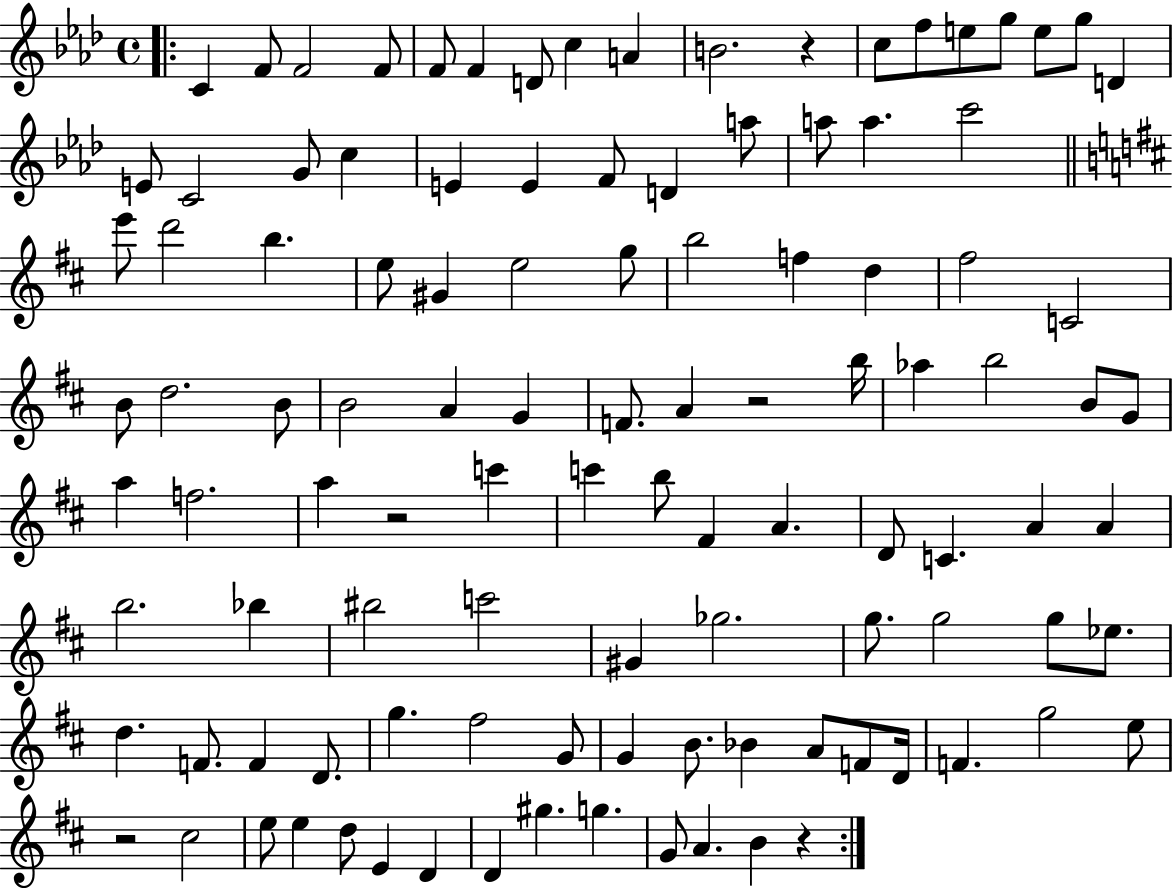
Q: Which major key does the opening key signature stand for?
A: Ab major